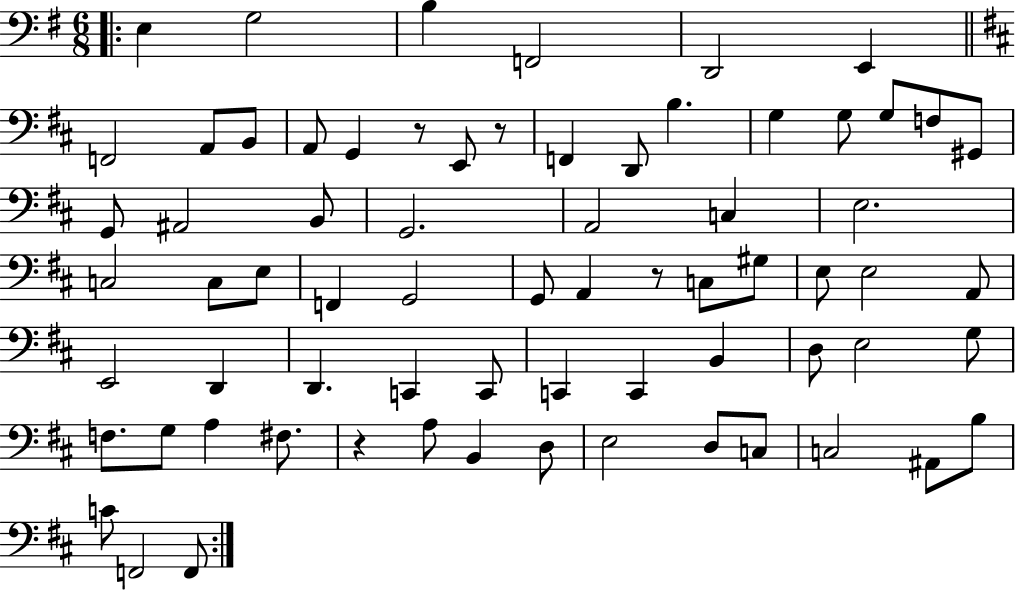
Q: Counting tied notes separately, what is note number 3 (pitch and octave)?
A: B3